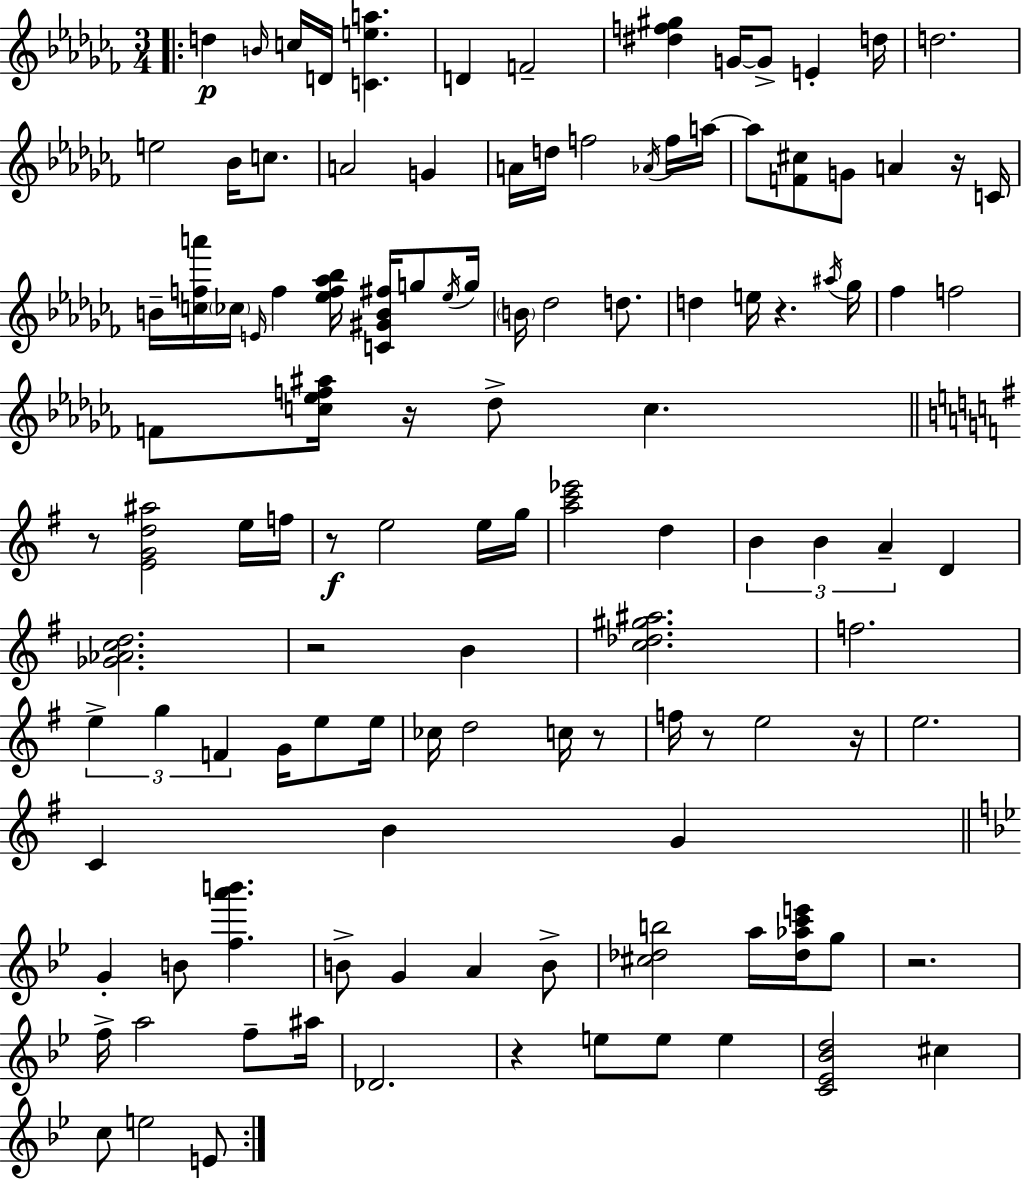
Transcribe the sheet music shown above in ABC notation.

X:1
T:
M:3/4
L:1/8
K:Abm
|: !p!=d2 {=B/2} =c/2 =D/2 [=C=e=a]3 | =D2 !tenuto!=F4 | [^d=f^g]2 =G/2- !accent!=G .=E2 =d/2 | =d6 |
=e4 B/2 =c3/2 | =A4 =G2 | =A/2 =d/2 =f4 {/_A/2} =f/2 =a/2- | =a [=F^c] =G =A2 z/2 =C/2 |
!tenuto!=B/2 [=c=f=a']/2 _c/2 {=E/2} =f2 [_e=f_a_b]/2 [=C^G=B^f]/2 =g {/_e/2} =g/2 | =B/2 d4 =d3/2 | =d2 =e/2 z3 {/^a/2} g/2 | f2 =f4 |
=F [=ce=f^a]/2 z/2 !accent!d =c3 ||
K:Em
z [EGd^a]4 e/2 =f/2 | !f!z e4 e/2 g/2 | [ac'_e']4 d2 | (3B2 B2 !tenuto!A2 D2 |
[_G_Acd]6 | z4 B2 | [c_d^g^a]6 | =f6 |
(3!accent!e2 g2 =F2 G/2 e e/2 | _c/2 d4 =c/2 z | =f/2 z e4 z/2 | e6 |
C2 B2 G2 ||
K:Bb
.G2 =B [fa'=b']3 | !accent!=B G2 A2 !accent!=B | [^c_d=b]4 a/2 [_d_a=c'=e']/2 g | z6 |
!accent!f/2 a4 !tenuto!f ^a/2 | _D6 | z2 =e =e =e2 | [CEBd]4 ^c2 |
c =e4 =E :|